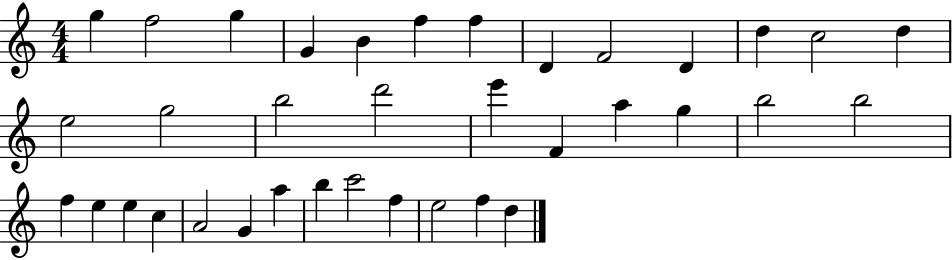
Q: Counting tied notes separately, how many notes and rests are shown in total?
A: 36